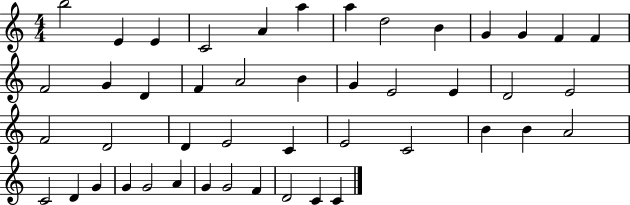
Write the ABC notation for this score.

X:1
T:
M:4/4
L:1/8
K:C
b4 E2 E2 | C4 A2 a2 | a2 d4 B2 | G2 G2 F2 F2 |
F4 G2 D2 | F2 A4 B2 | G2 E4 E2 | D4 E4 |
F4 D4 | D2 E4 C2 | E4 C4 | B2 B2 A4 |
C4 D2 G2 | G2 G4 A2 | G2 G4 F2 | D4 C2 C2 |]